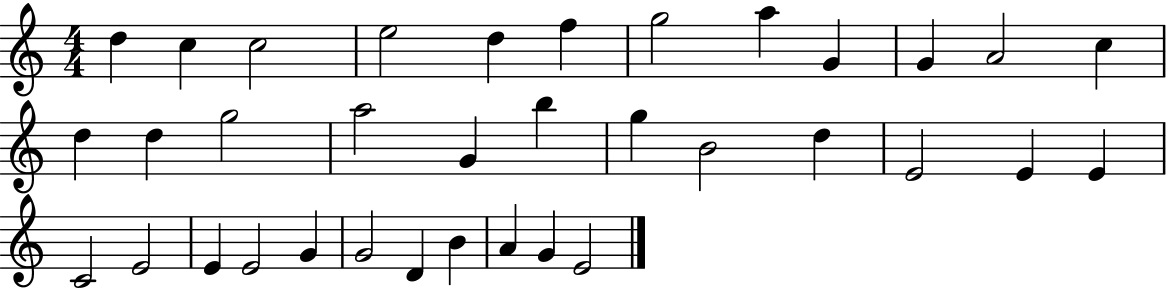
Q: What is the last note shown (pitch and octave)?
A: E4